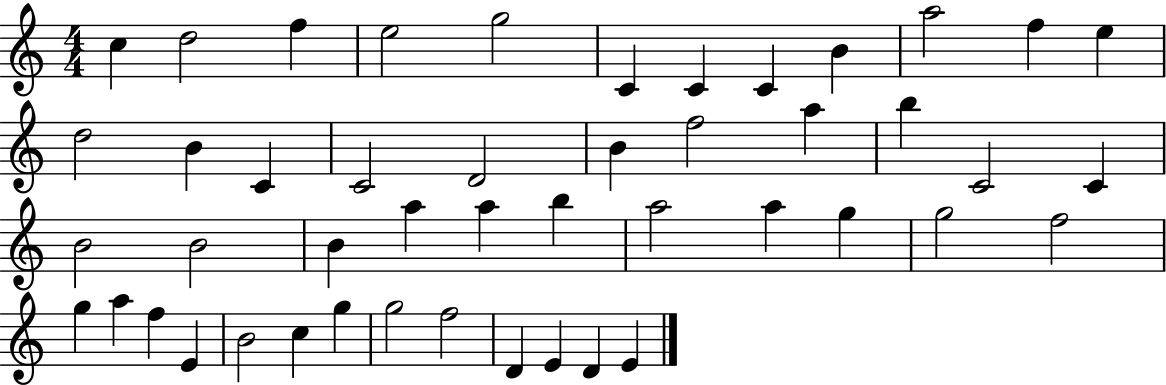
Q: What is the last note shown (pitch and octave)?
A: E4